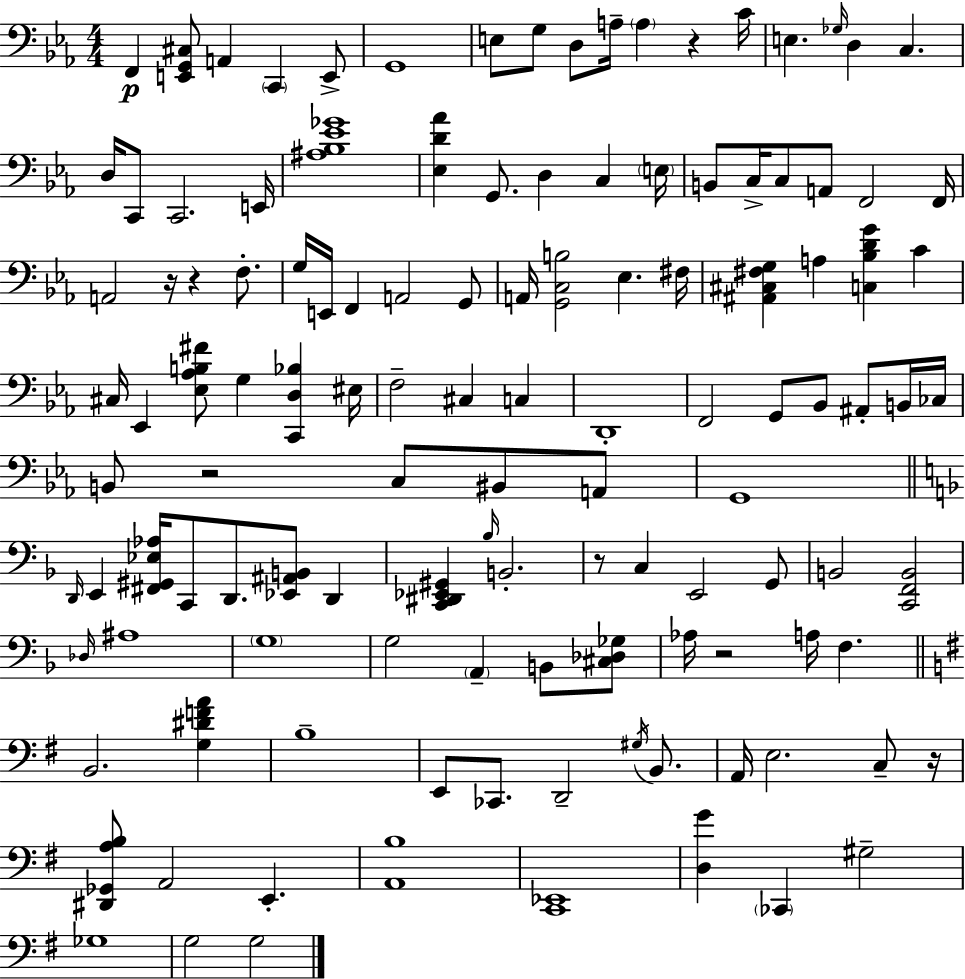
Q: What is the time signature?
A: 4/4